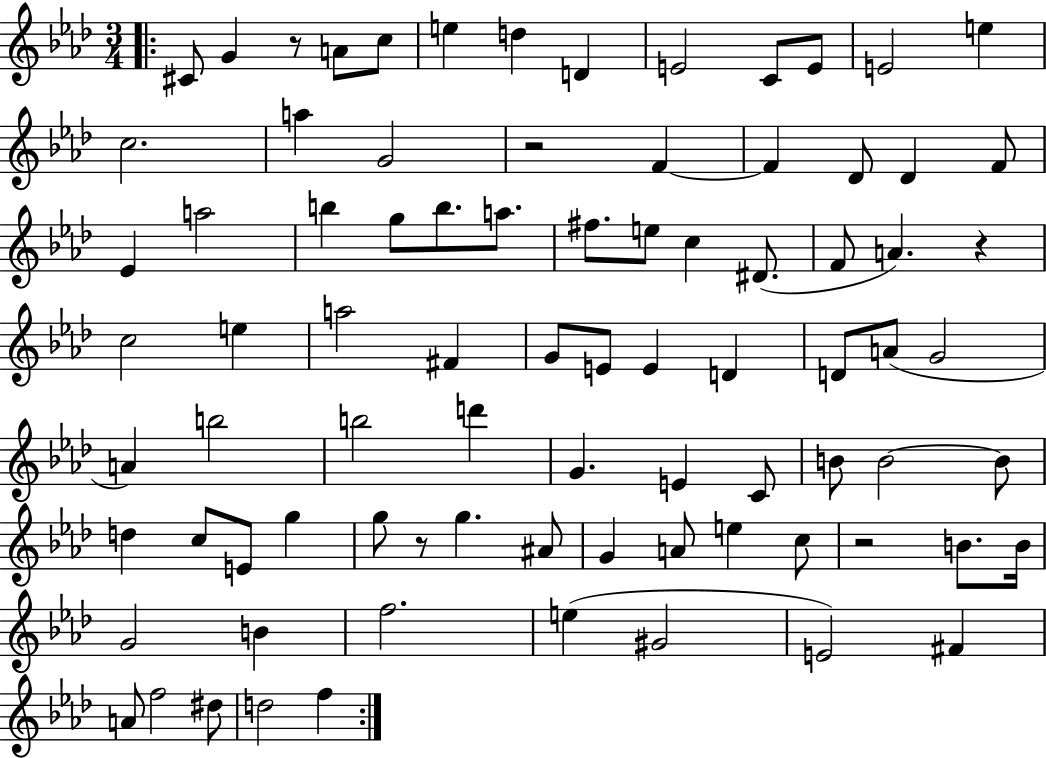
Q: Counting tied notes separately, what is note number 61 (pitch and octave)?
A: G4